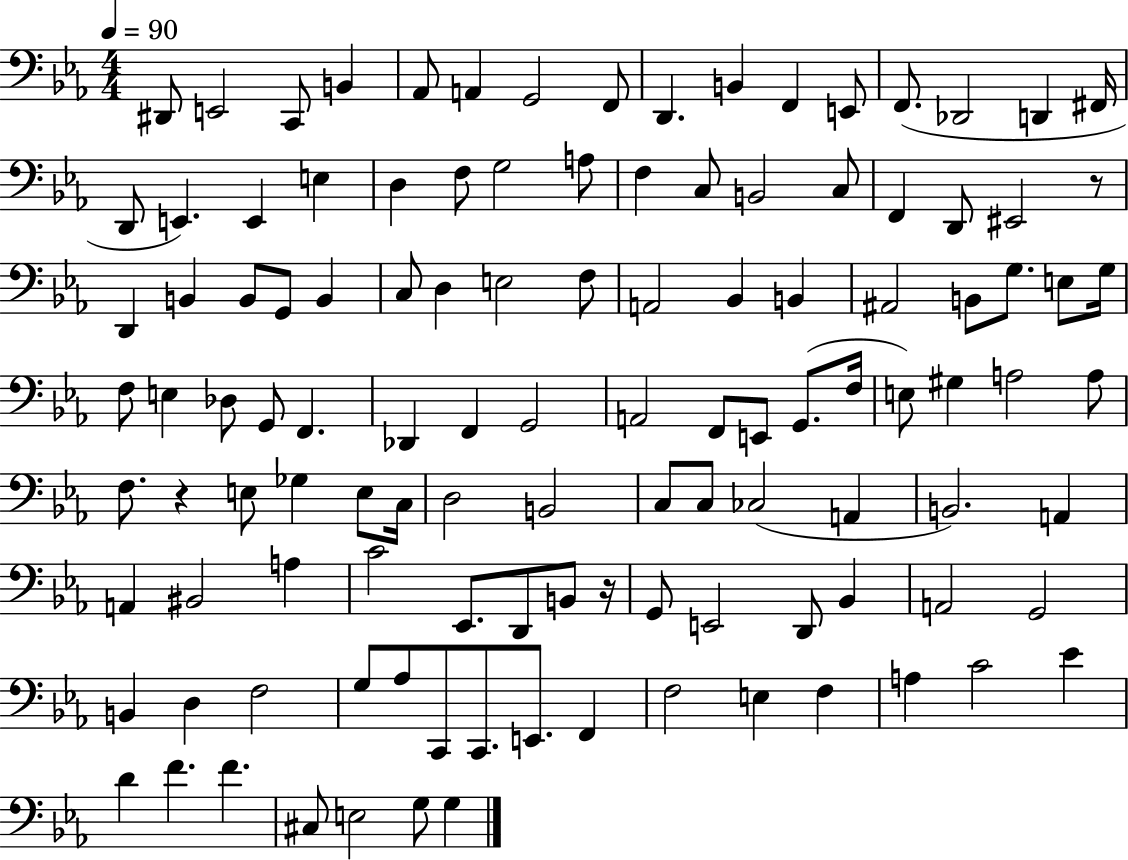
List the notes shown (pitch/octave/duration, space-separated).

D#2/e E2/h C2/e B2/q Ab2/e A2/q G2/h F2/e D2/q. B2/q F2/q E2/e F2/e. Db2/h D2/q F#2/s D2/e E2/q. E2/q E3/q D3/q F3/e G3/h A3/e F3/q C3/e B2/h C3/e F2/q D2/e E#2/h R/e D2/q B2/q B2/e G2/e B2/q C3/e D3/q E3/h F3/e A2/h Bb2/q B2/q A#2/h B2/e G3/e. E3/e G3/s F3/e E3/q Db3/e G2/e F2/q. Db2/q F2/q G2/h A2/h F2/e E2/e G2/e. F3/s E3/e G#3/q A3/h A3/e F3/e. R/q E3/e Gb3/q E3/e C3/s D3/h B2/h C3/e C3/e Cb3/h A2/q B2/h. A2/q A2/q B#2/h A3/q C4/h Eb2/e. D2/e B2/e R/s G2/e E2/h D2/e Bb2/q A2/h G2/h B2/q D3/q F3/h G3/e Ab3/e C2/e C2/e. E2/e. F2/q F3/h E3/q F3/q A3/q C4/h Eb4/q D4/q F4/q. F4/q. C#3/e E3/h G3/e G3/q